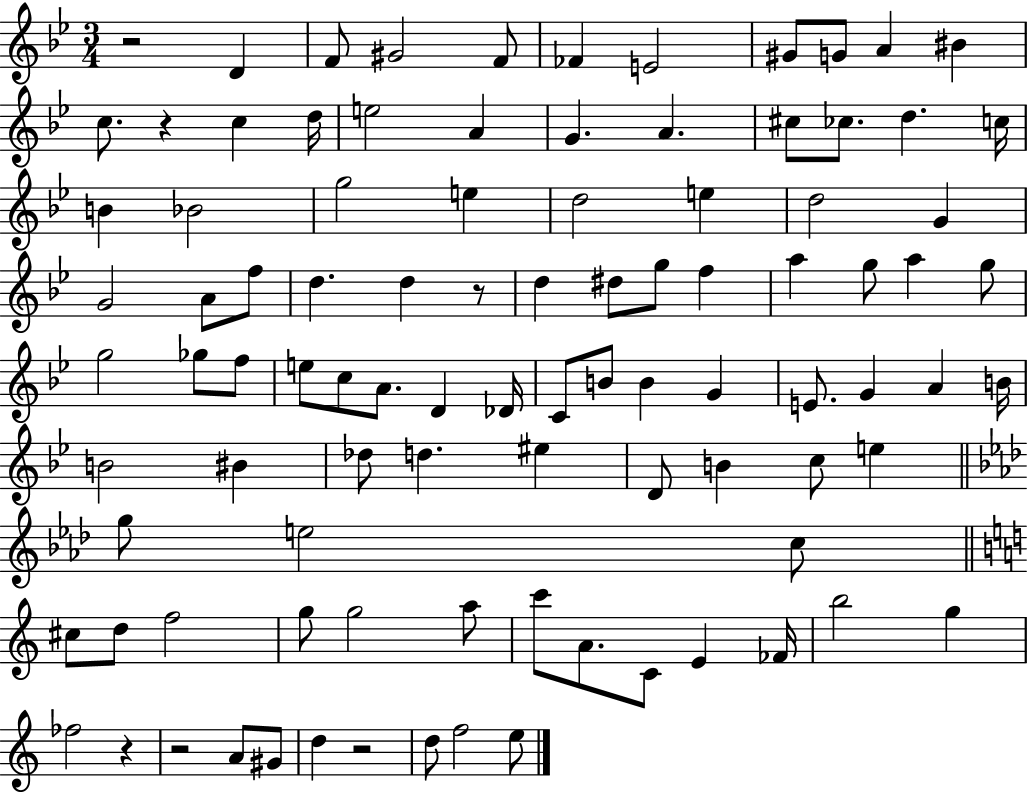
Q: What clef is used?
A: treble